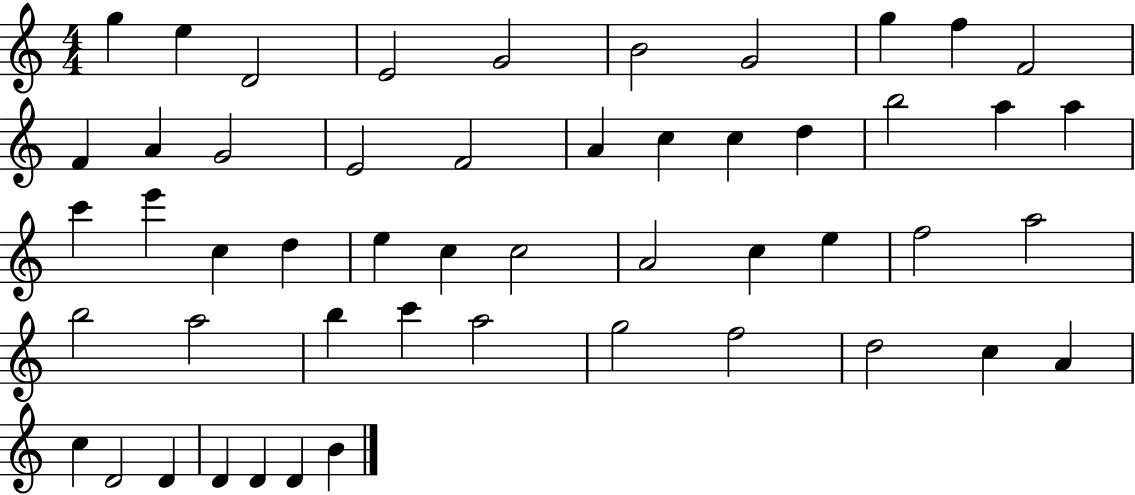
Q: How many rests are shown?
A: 0